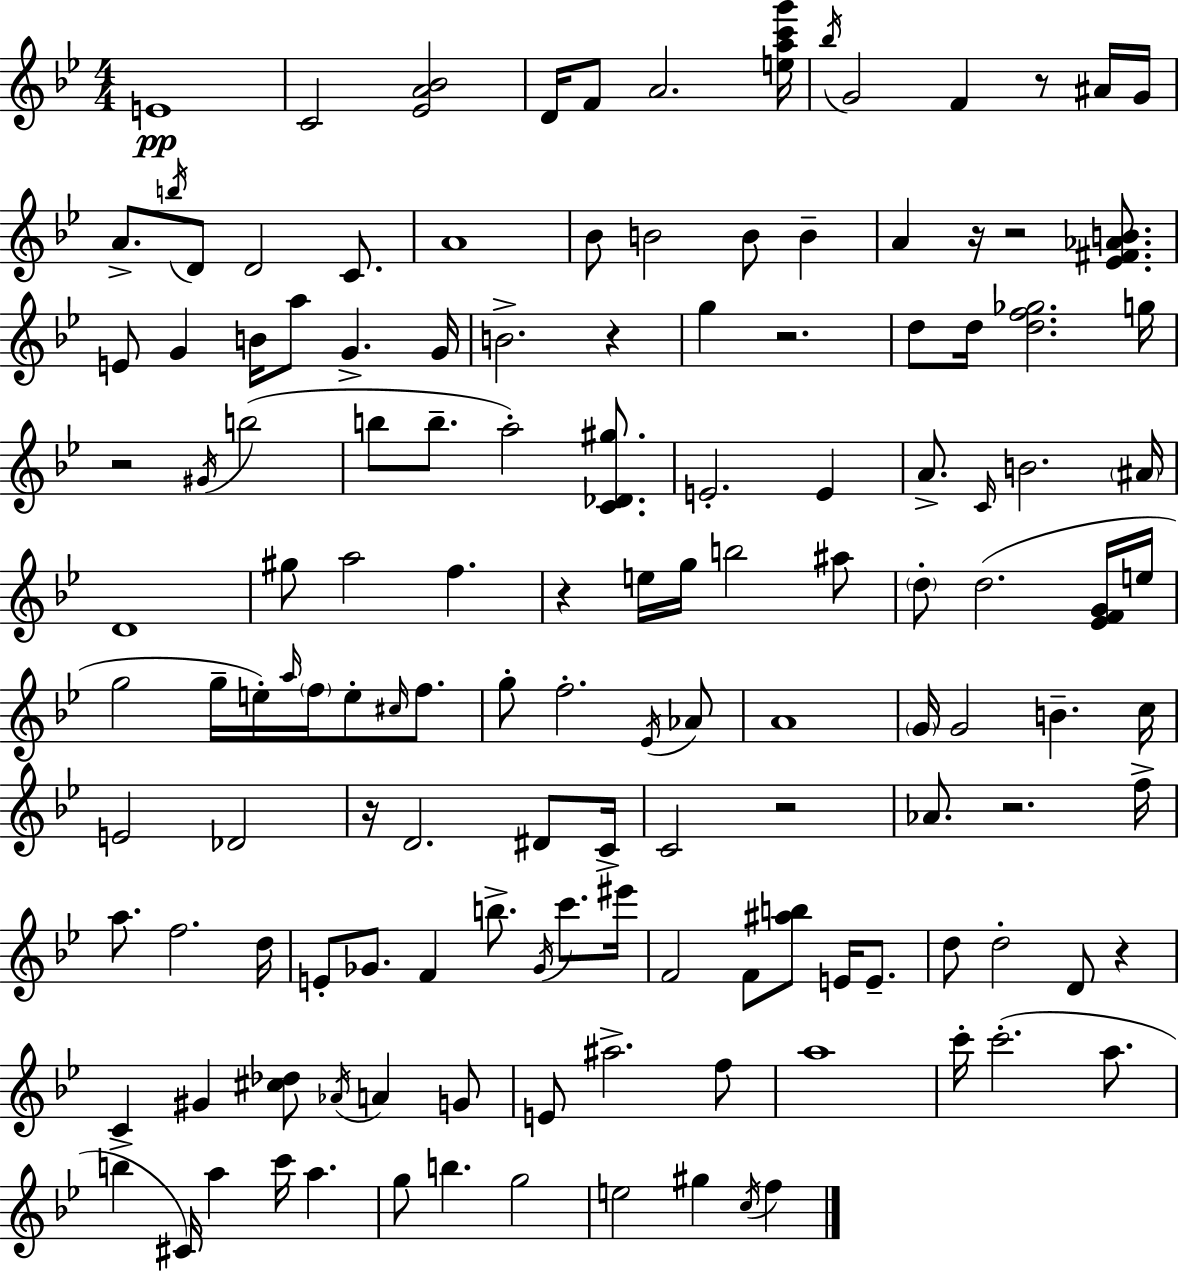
E4/w C4/h [Eb4,A4,Bb4]/h D4/s F4/e A4/h. [E5,A5,C6,G6]/s {Bb5/s} G4/h F4/q R/e A#4/s G4/s A4/e. {B5/s} D4/e D4/h C4/e. A4/w Bb4/e B4/h B4/e B4/q A4/q R/s R/h [Eb4,F#4,Ab4,B4]/e. E4/e G4/q B4/s A5/e G4/q. G4/s B4/h. R/q G5/q R/h. D5/e D5/s [D5,F5,Gb5]/h. G5/s R/h {G#4/s} B5/h B5/e B5/e. A5/h [C4,Db4,G#5]/e. E4/h. E4/q A4/e. {C4/s} B4/h. A#4/s D4/w G#5/e A5/h F5/q. R/q E5/s G5/s B5/h A#5/e D5/e D5/h. [Eb4,F4,G4]/s E5/s G5/h G5/s E5/s {A5/s} F5/s E5/e {C#5/s} F5/e. G5/e F5/h. {Eb4/s} Ab4/e A4/w G4/s G4/h B4/q. C5/s E4/h Db4/h R/s D4/h. D#4/e C4/s C4/h R/h Ab4/e. R/h. F5/s A5/e. F5/h. D5/s E4/e Gb4/e. F4/q B5/e. {Gb4/s} C6/e. E#6/s F4/h F4/e [A#5,B5]/e E4/s E4/e. D5/e D5/h D4/e R/q C4/q G#4/q [C#5,Db5]/e {Ab4/s} A4/q G4/e E4/e A#5/h. F5/e A5/w C6/s C6/h. A5/e. B5/q C#4/s A5/q C6/s A5/q. G5/e B5/q. G5/h E5/h G#5/q {C5/s} F5/q